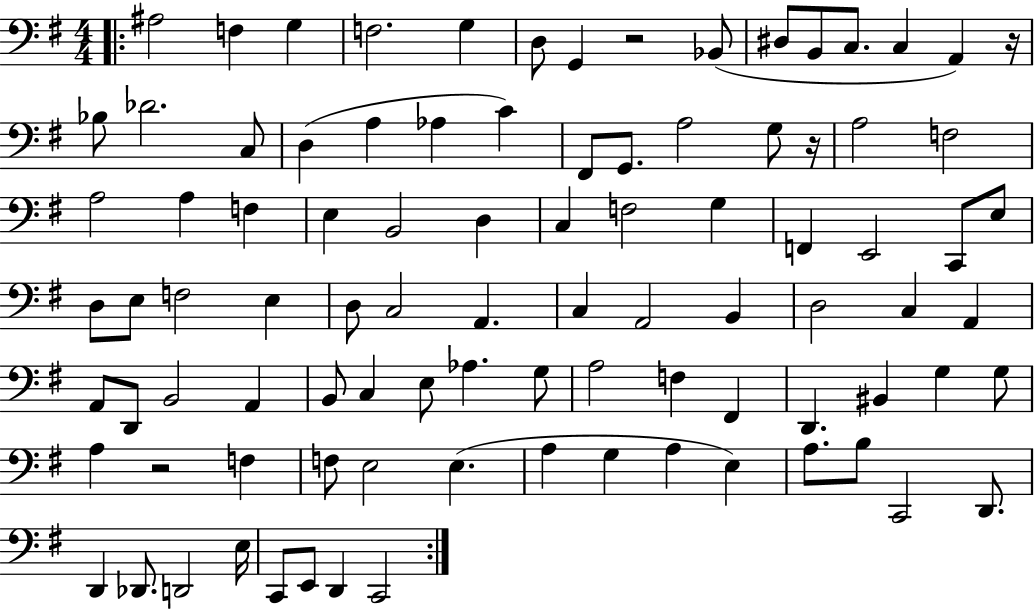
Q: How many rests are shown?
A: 4